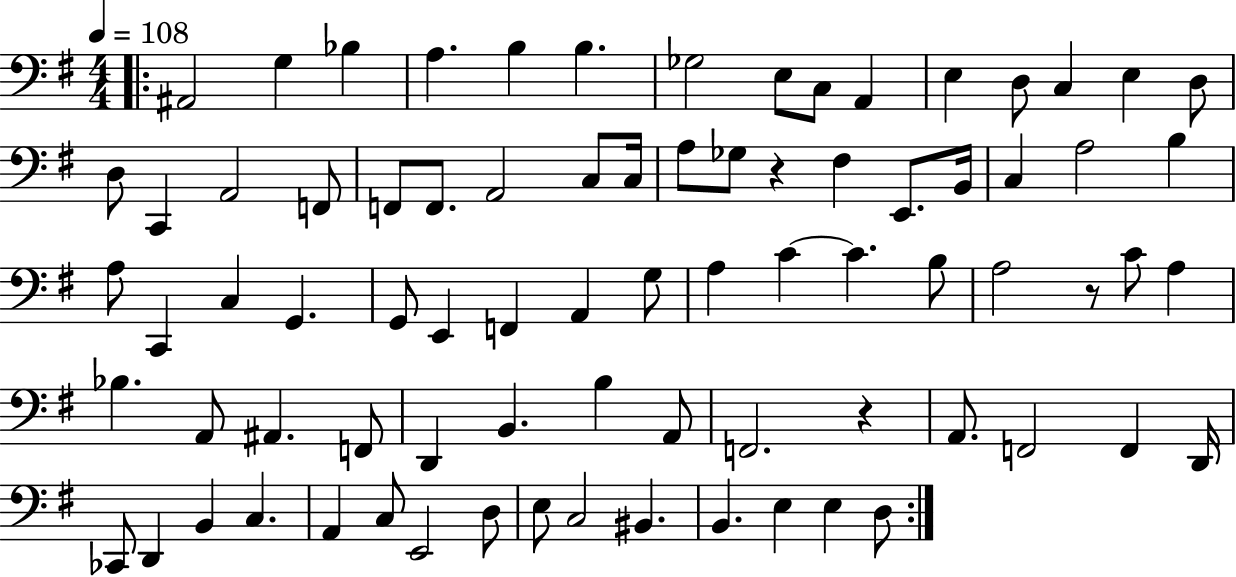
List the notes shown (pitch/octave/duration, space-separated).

A#2/h G3/q Bb3/q A3/q. B3/q B3/q. Gb3/h E3/e C3/e A2/q E3/q D3/e C3/q E3/q D3/e D3/e C2/q A2/h F2/e F2/e F2/e. A2/h C3/e C3/s A3/e Gb3/e R/q F#3/q E2/e. B2/s C3/q A3/h B3/q A3/e C2/q C3/q G2/q. G2/e E2/q F2/q A2/q G3/e A3/q C4/q C4/q. B3/e A3/h R/e C4/e A3/q Bb3/q. A2/e A#2/q. F2/e D2/q B2/q. B3/q A2/e F2/h. R/q A2/e. F2/h F2/q D2/s Cb2/e D2/q B2/q C3/q. A2/q C3/e E2/h D3/e E3/e C3/h B#2/q. B2/q. E3/q E3/q D3/e